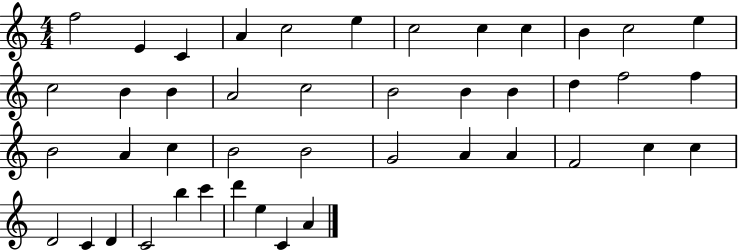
F5/h E4/q C4/q A4/q C5/h E5/q C5/h C5/q C5/q B4/q C5/h E5/q C5/h B4/q B4/q A4/h C5/h B4/h B4/q B4/q D5/q F5/h F5/q B4/h A4/q C5/q B4/h B4/h G4/h A4/q A4/q F4/h C5/q C5/q D4/h C4/q D4/q C4/h B5/q C6/q D6/q E5/q C4/q A4/q